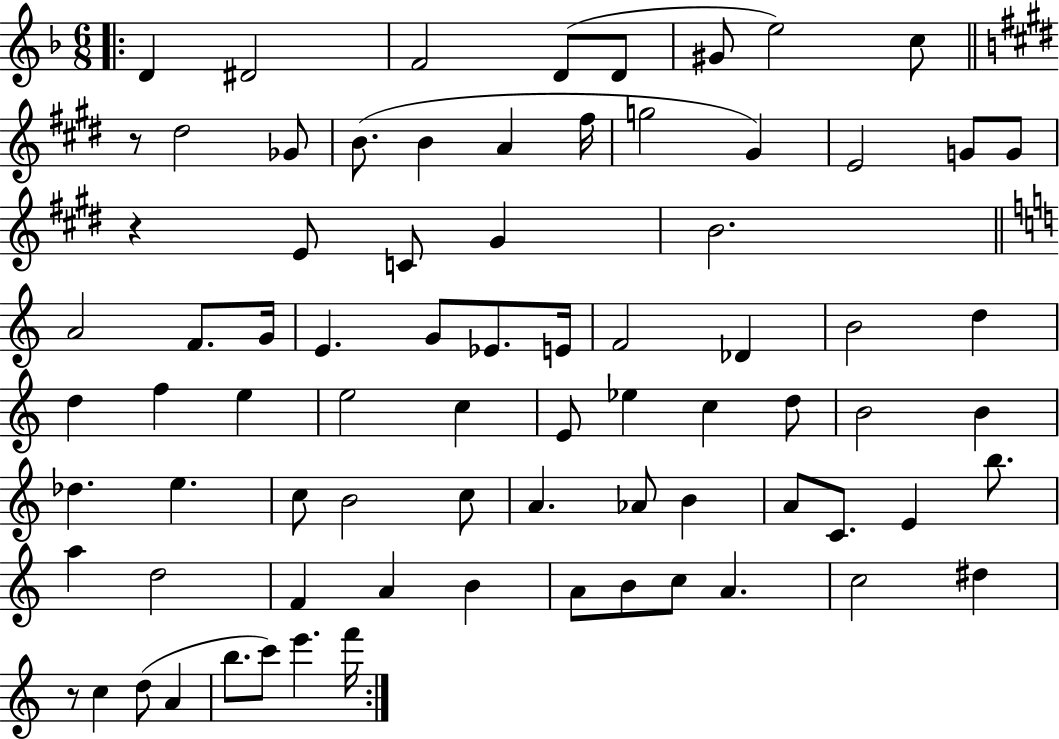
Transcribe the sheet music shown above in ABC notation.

X:1
T:
M:6/8
L:1/8
K:F
|: D2 ^D4 | F4 (D D | ^G e4) c ||
K:E
z d4 _G | (B3/2 B2 A2 f/2 | =g4 ^G2) | E4 =G =G |
z2 E =C G2 | B6 ||
K:C
A4 F3/2 G/2 | E3 G _E3/2 =E/2 | F4 _D2 | B4 d2 |
d2 f2 e2 | e4 c2 | E _e2 c2 d | B4 B2 |
_d3 e3 | c B4 c | A3 _A B2 | A C3/2 E2 b3/2 |
a2 d4 | F2 A2 B2 | A B c A3 | c4 ^d2 |
z c2 (d A2 | b3/2 c') e'3 f'/2 :|